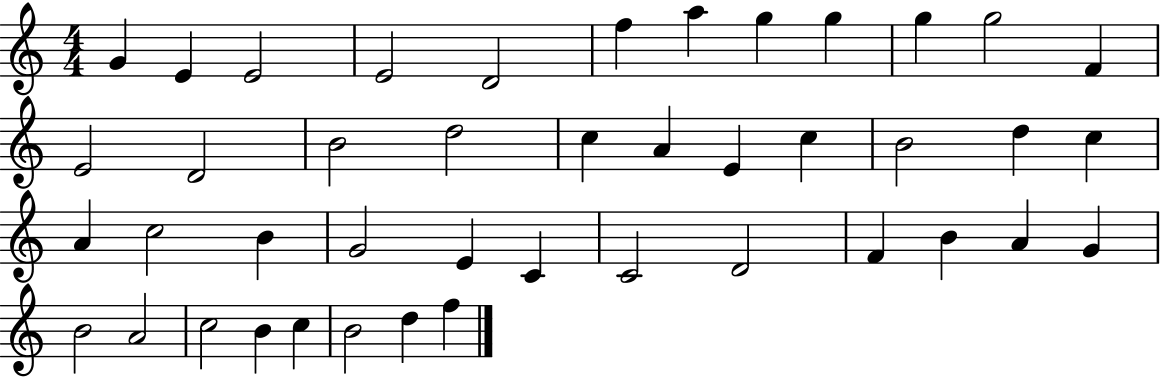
G4/q E4/q E4/h E4/h D4/h F5/q A5/q G5/q G5/q G5/q G5/h F4/q E4/h D4/h B4/h D5/h C5/q A4/q E4/q C5/q B4/h D5/q C5/q A4/q C5/h B4/q G4/h E4/q C4/q C4/h D4/h F4/q B4/q A4/q G4/q B4/h A4/h C5/h B4/q C5/q B4/h D5/q F5/q